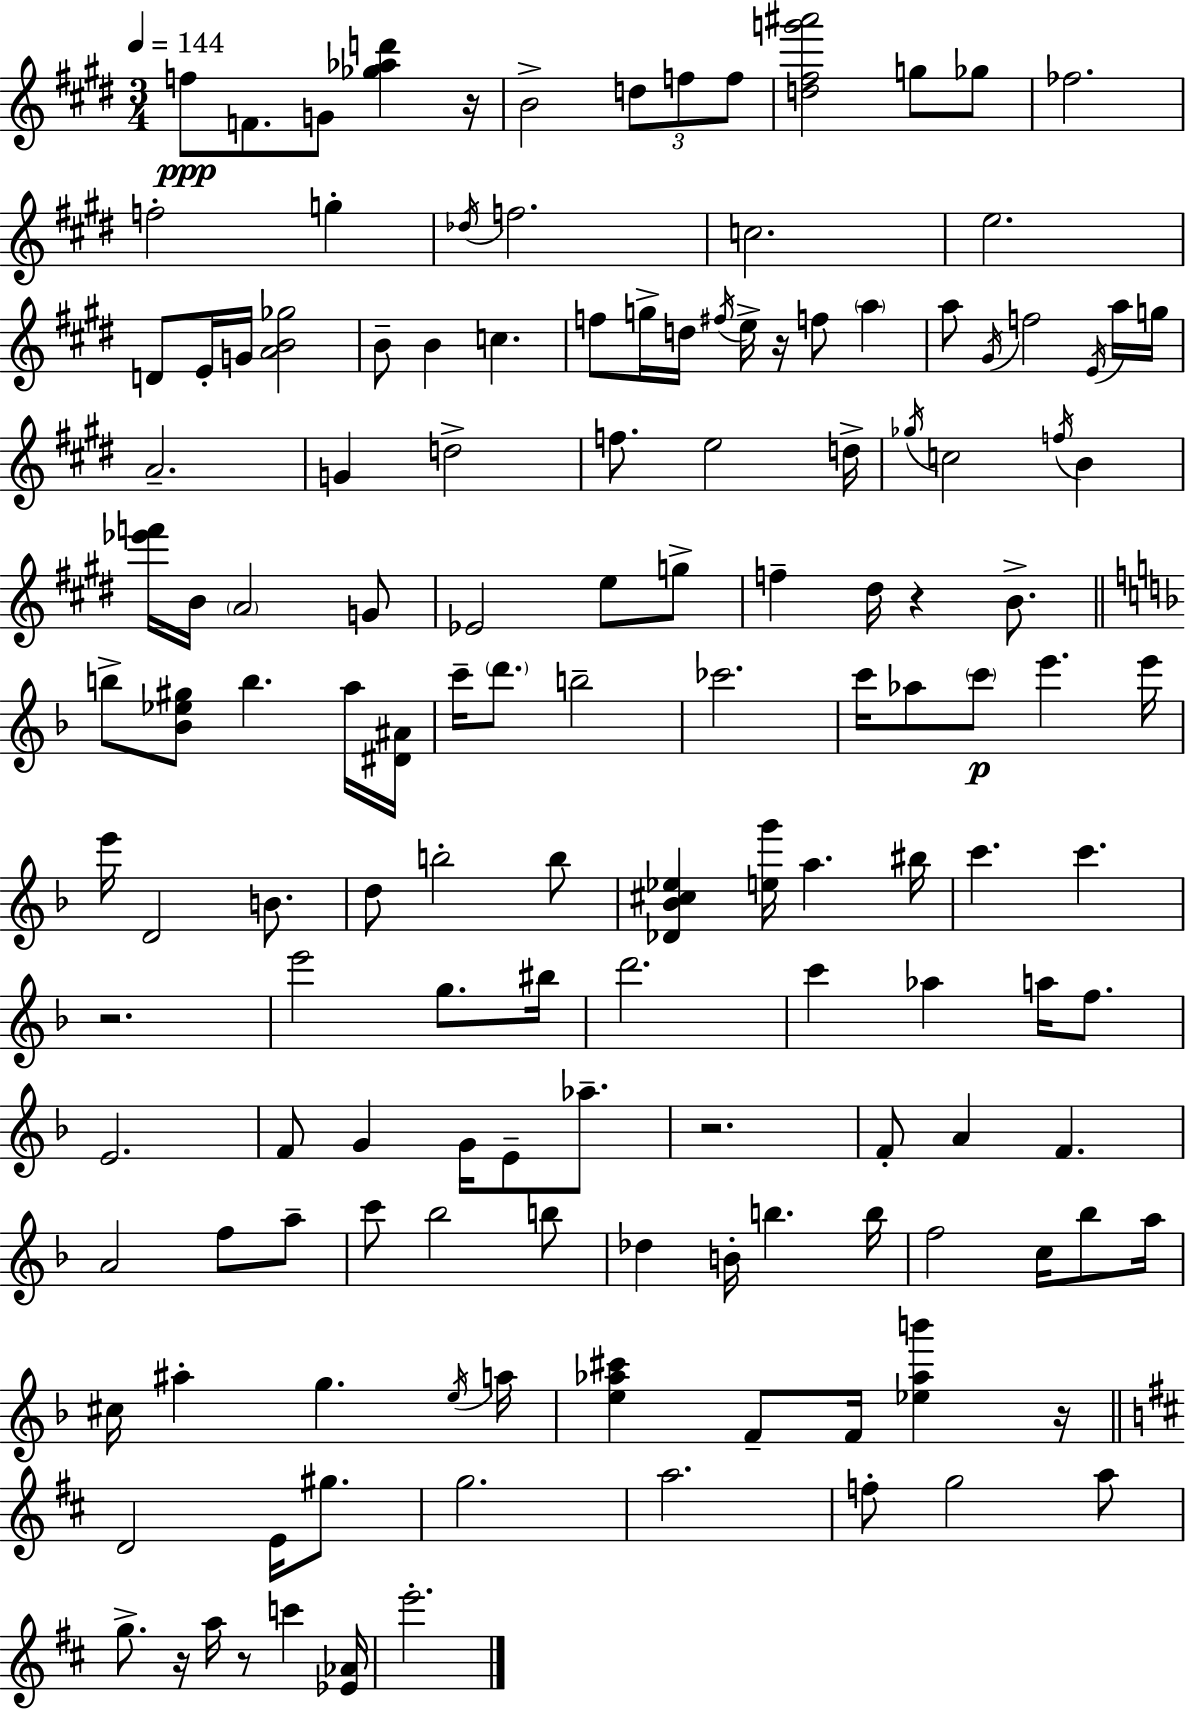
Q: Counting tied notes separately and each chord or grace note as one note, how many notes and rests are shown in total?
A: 145